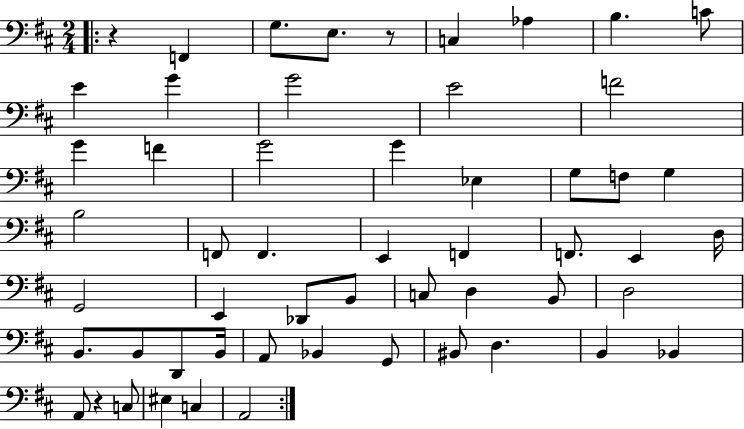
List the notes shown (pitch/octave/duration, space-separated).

R/q F2/q G3/e. E3/e. R/e C3/q Ab3/q B3/q. C4/e E4/q G4/q G4/h E4/h F4/h G4/q F4/q G4/h G4/q Eb3/q G3/e F3/e G3/q B3/h F2/e F2/q. E2/q F2/q F2/e. E2/q D3/s G2/h E2/q Db2/e B2/e C3/e D3/q B2/e D3/h B2/e. B2/e D2/e B2/s A2/e Bb2/q G2/e B#2/e D3/q. B2/q Bb2/q A2/e R/q C3/e E#3/q C3/q A2/h